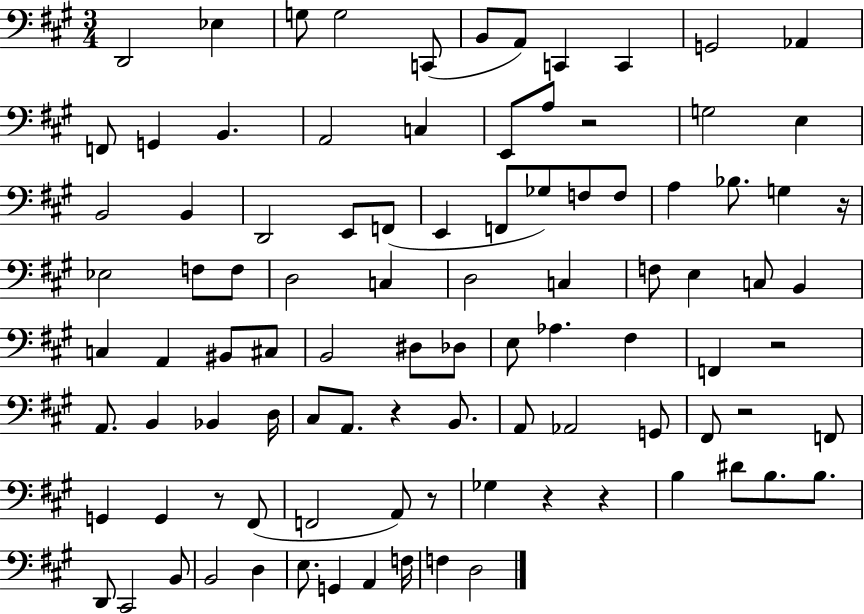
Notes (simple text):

D2/h Eb3/q G3/e G3/h C2/e B2/e A2/e C2/q C2/q G2/h Ab2/q F2/e G2/q B2/q. A2/h C3/q E2/e A3/e R/h G3/h E3/q B2/h B2/q D2/h E2/e F2/e E2/q F2/e Gb3/e F3/e F3/e A3/q Bb3/e. G3/q R/s Eb3/h F3/e F3/e D3/h C3/q D3/h C3/q F3/e E3/q C3/e B2/q C3/q A2/q B#2/e C#3/e B2/h D#3/e Db3/e E3/e Ab3/q. F#3/q F2/q R/h A2/e. B2/q Bb2/q D3/s C#3/e A2/e. R/q B2/e. A2/e Ab2/h G2/e F#2/e R/h F2/e G2/q G2/q R/e F#2/e F2/h A2/e R/e Gb3/q R/q R/q B3/q D#4/e B3/e. B3/e. D2/e C#2/h B2/e B2/h D3/q E3/e. G2/q A2/q F3/s F3/q D3/h